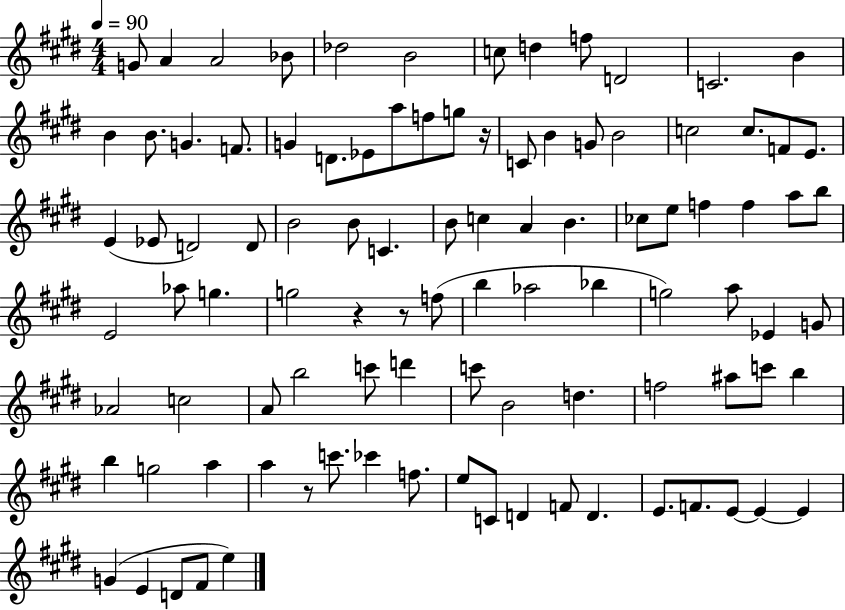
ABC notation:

X:1
T:
M:4/4
L:1/8
Q:1/4=90
K:E
=G A2 A4 _B | _d4 B4 | =c =d2 =f =D4 | =C6 B2 |
B2 B3/2 =G3 =F3/2 | =G2 =D3/2 _E a =f =g z/2 | =C B2 =G B4 | =c4 =c3/2 =F E3/2 |
(E2 _E =D4) =D | B4 B =C3 | B =c2 A2 B3 | _c e =f2 =f2 a b |
E4 _a =g3 | =g4 z2 z (=f | b2 _a4 _b2 | =g4) a _E2 =G |
_A4 =c4 | A b4 =c' =d'2 | =c' B4 =d3 | =f4 ^a =c' b2 |
b2 =g4 a2 | a2 z =c'3/2 _c'2 =f3/2 | e =C =D2 =F =D3 | E3/2 =F3/2 E- E2- E2 |
(=G2 E2 =D F e2) |]